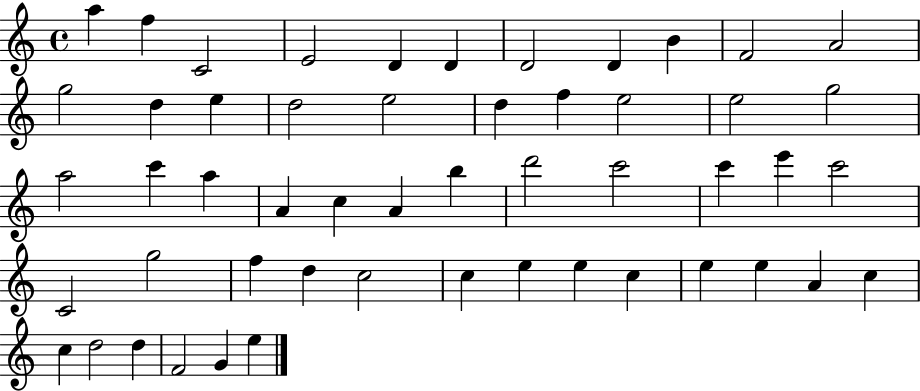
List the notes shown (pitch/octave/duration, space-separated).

A5/q F5/q C4/h E4/h D4/q D4/q D4/h D4/q B4/q F4/h A4/h G5/h D5/q E5/q D5/h E5/h D5/q F5/q E5/h E5/h G5/h A5/h C6/q A5/q A4/q C5/q A4/q B5/q D6/h C6/h C6/q E6/q C6/h C4/h G5/h F5/q D5/q C5/h C5/q E5/q E5/q C5/q E5/q E5/q A4/q C5/q C5/q D5/h D5/q F4/h G4/q E5/q